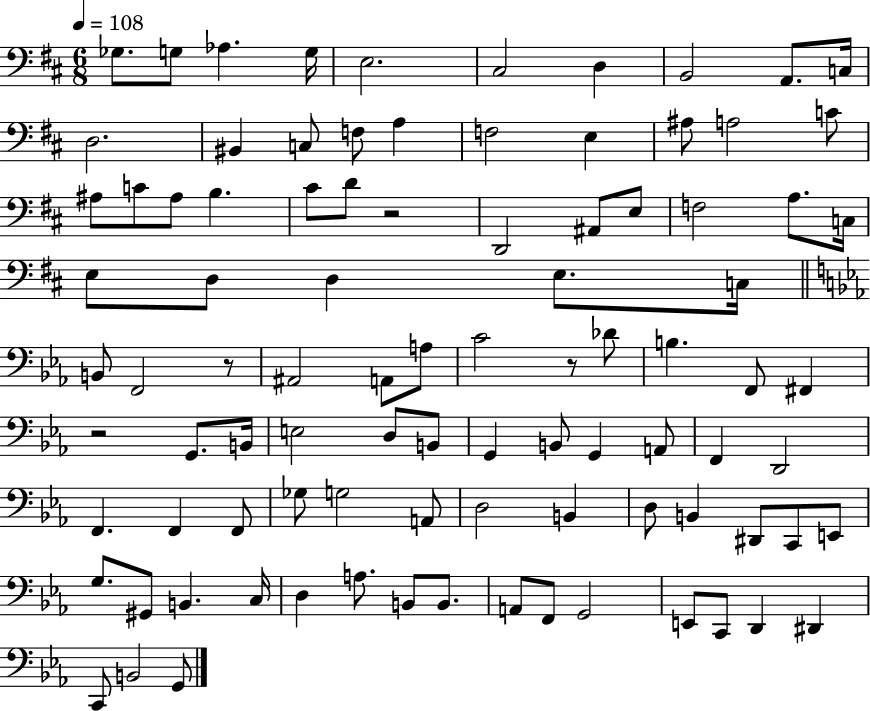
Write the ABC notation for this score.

X:1
T:
M:6/8
L:1/8
Q:1/4=108
K:D clef=bass
_G,3/2 =G, _A,3 =G,/2 | E,6 | C,4 D,2 | B,,4 A,,3/2 =C,/2 |
D,6 | ^B,,2 =C, =F, A,2 | =F,4 E,2 | ^A, =A,4 =C |
^A, =C ^A, B,3 | C D z4 | D,,4 ^A,, E, | =F,4 A,3/2 =C,/2 |
E, D, D,2 E,3/2 =C,/2 ||
K:Cm clef=bass
=B,, F,,4 z | ^A,,4 =A,, =A, | C4 z _D | =B,3 F,, ^F,,2 |
z4 G,,3/2 =B,,/2 | =E,4 D, =B,, | G,,2 =B,, G,,2 =A,, | F,,2 D,,4 |
F,,3 F,,2 F,, | _G, =G,4 =A,, | D,4 =B,,2 | D, =B,,2 ^D,, C,, =E,, |
G,3/2 ^G,, =B,,3 C,/2 | D,2 =A,3/2 =B,, =B,,3/2 | =A,, F,, G,,4 | =E,, C,, D,,2 ^D,,2 |
C,, =B,,4 G,, |]